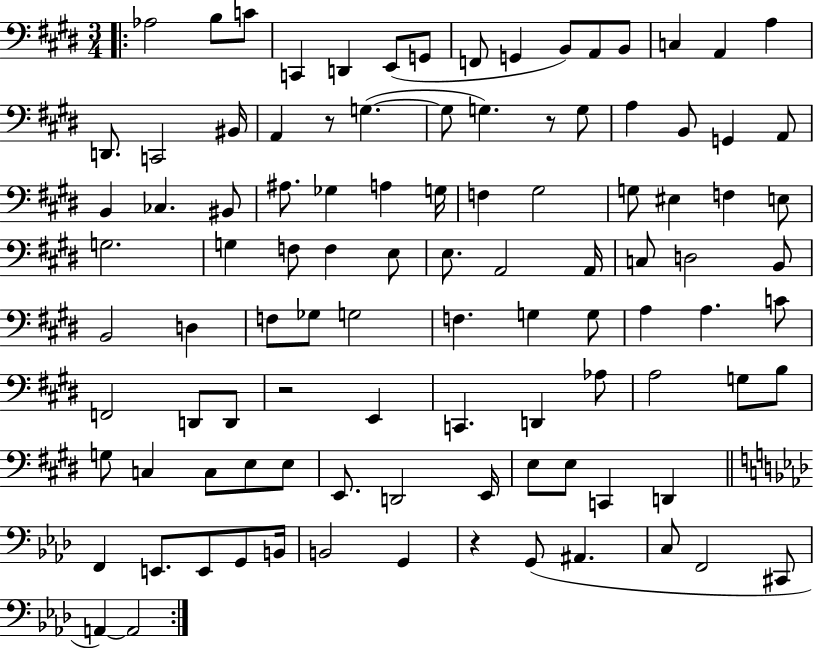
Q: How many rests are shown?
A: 4